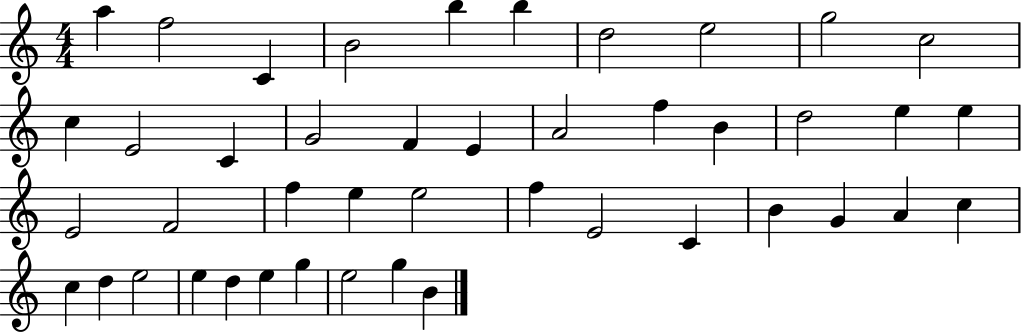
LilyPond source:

{
  \clef treble
  \numericTimeSignature
  \time 4/4
  \key c \major
  a''4 f''2 c'4 | b'2 b''4 b''4 | d''2 e''2 | g''2 c''2 | \break c''4 e'2 c'4 | g'2 f'4 e'4 | a'2 f''4 b'4 | d''2 e''4 e''4 | \break e'2 f'2 | f''4 e''4 e''2 | f''4 e'2 c'4 | b'4 g'4 a'4 c''4 | \break c''4 d''4 e''2 | e''4 d''4 e''4 g''4 | e''2 g''4 b'4 | \bar "|."
}